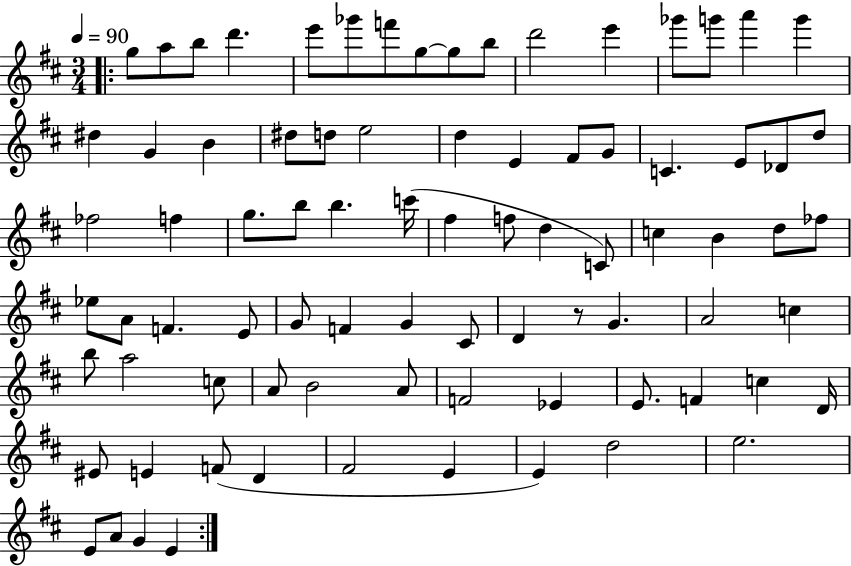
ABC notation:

X:1
T:
M:3/4
L:1/8
Q:1/4=90
K:D
|: g a b d'3 | e' _g' =f' =g- =g b | d'4 e'2 | _g' =g' a'2 =g'2 |
^d2 G2 B2 | ^d =d e4 | d2 E2 F G | =C3 E _D =d |
_f4 =f2 | g3/2 b b3 (=c'/2 | f2 =f d2 =C) | =c2 B2 d _f |
_e A =F3 =E | G =F2 G2 C | D2 z G3 | A4 =c2 |
b a4 =c | A B4 A | =F4 _E2 | E3/2 =F2 =c2 D/2 |
^E =E2 (=F D2 | F4 E2 | E2) d4 | e6 |
E A G2 E2 :|